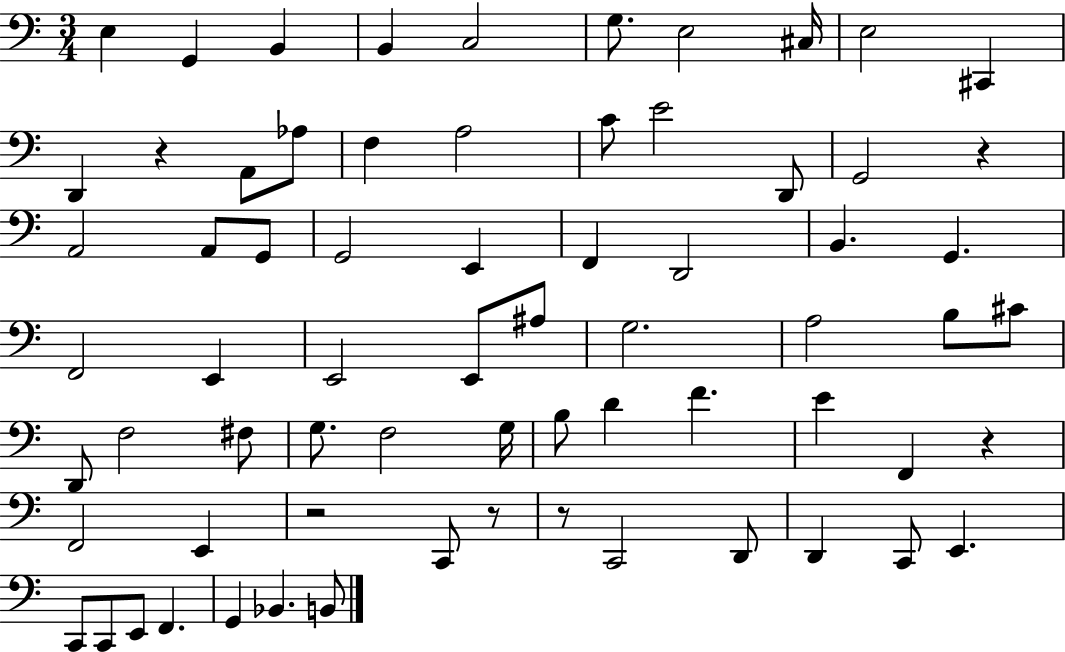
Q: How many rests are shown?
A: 6